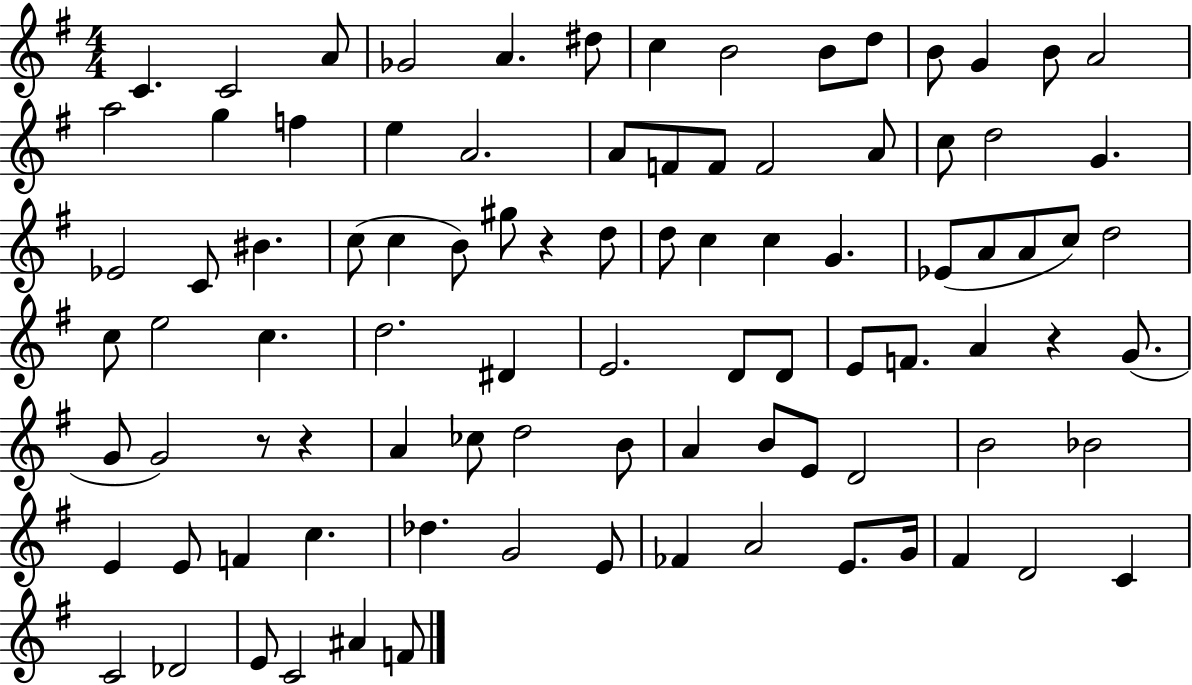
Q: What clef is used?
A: treble